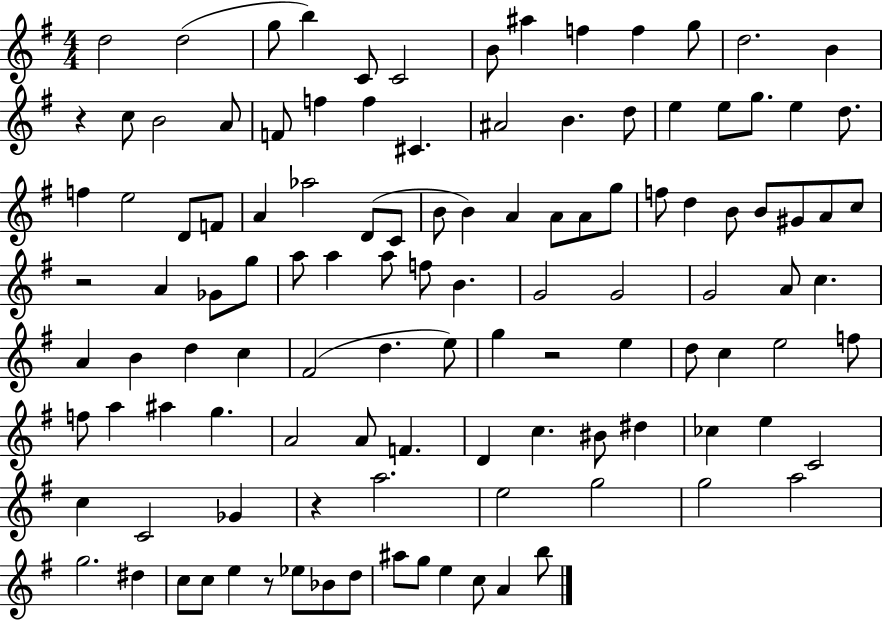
D5/h D5/h G5/e B5/q C4/e C4/h B4/e A#5/q F5/q F5/q G5/e D5/h. B4/q R/q C5/e B4/h A4/e F4/e F5/q F5/q C#4/q. A#4/h B4/q. D5/e E5/q E5/e G5/e. E5/q D5/e. F5/q E5/h D4/e F4/e A4/q Ab5/h D4/e C4/e B4/e B4/q A4/q A4/e A4/e G5/e F5/e D5/q B4/e B4/e G#4/e A4/e C5/e R/h A4/q Gb4/e G5/e A5/e A5/q A5/e F5/e B4/q. G4/h G4/h G4/h A4/e C5/q. A4/q B4/q D5/q C5/q F#4/h D5/q. E5/e G5/q R/h E5/q D5/e C5/q E5/h F5/e F5/e A5/q A#5/q G5/q. A4/h A4/e F4/q. D4/q C5/q. B#4/e D#5/q Cb5/q E5/q C4/h C5/q C4/h Gb4/q R/q A5/h. E5/h G5/h G5/h A5/h G5/h. D#5/q C5/e C5/e E5/q R/e Eb5/e Bb4/e D5/e A#5/e G5/e E5/q C5/e A4/q B5/e